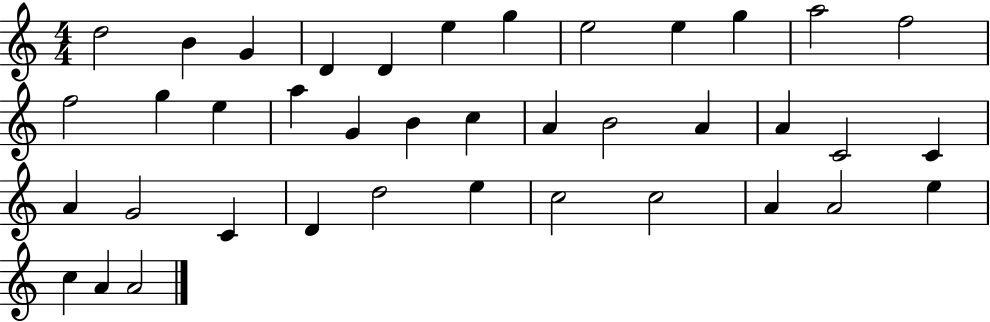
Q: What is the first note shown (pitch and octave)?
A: D5